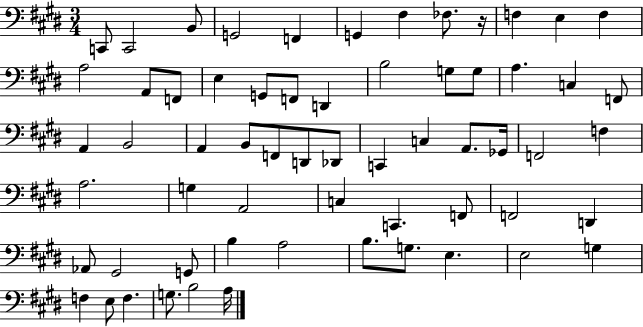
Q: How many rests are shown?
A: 1